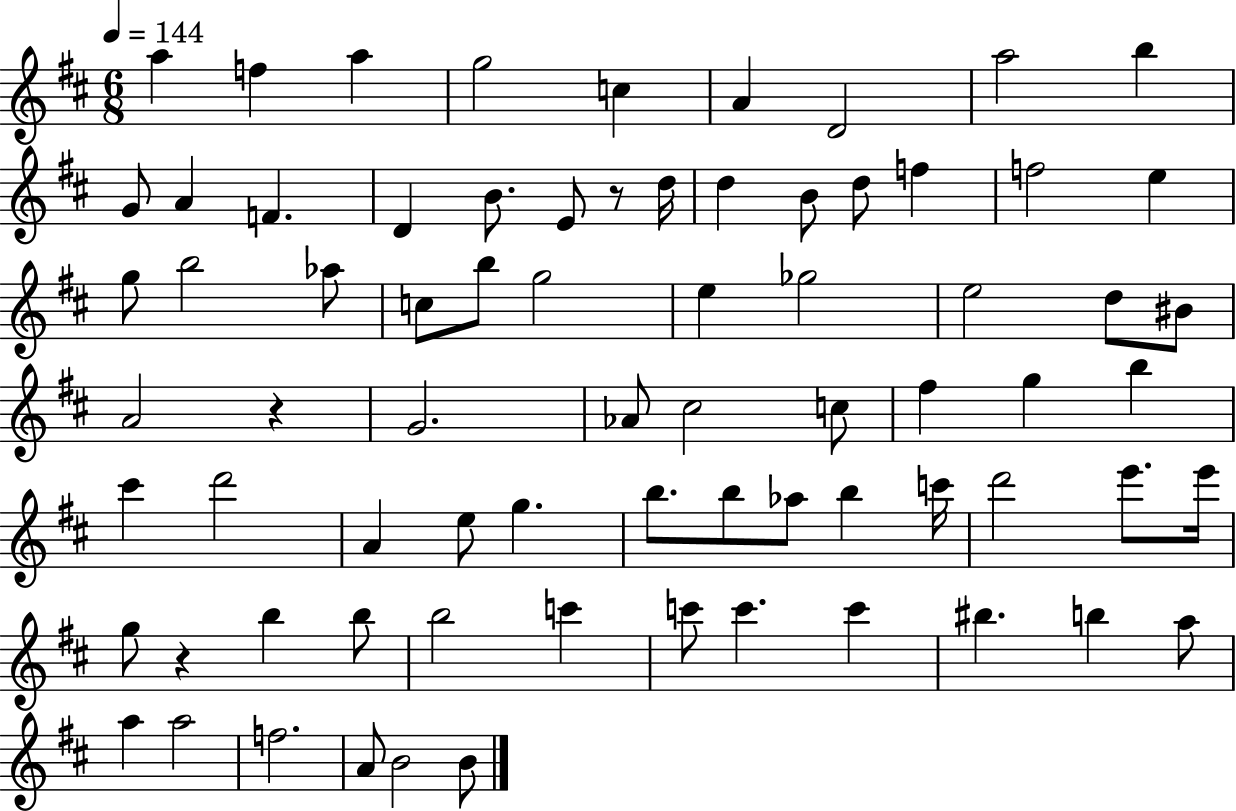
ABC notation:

X:1
T:
M:6/8
L:1/8
Q:1/4=144
K:D
a2 =f2 a2 | g4 =c2 | A2 D4 | a4 b2 |
G A2 =F3 | D2 B3/2 E z d/2 | d2 B d =f2 | =f4 e2 |
g b4 _a | =c b g4 | e2 _g4 | e4 d ^B |
A4 z2 | G6 | _A c4 =c | f2 g2 b2 |
c'2 d'4 | A2 e g3 | b3/2 b _a b2 =c'/2 | d'4 e'3/2 e'/2 |
g z2 b2 b | b4 =c'2 | =c' =c'3 =c'2 | ^b3 =b2 a |
a2 a4 | =f6 | A B4 B |]